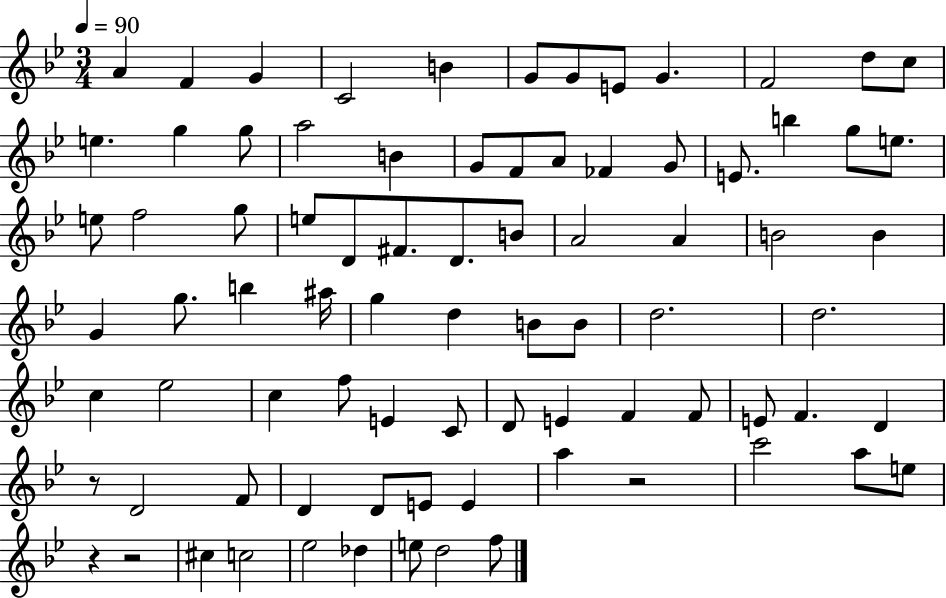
{
  \clef treble
  \numericTimeSignature
  \time 3/4
  \key bes \major
  \tempo 4 = 90
  a'4 f'4 g'4 | c'2 b'4 | g'8 g'8 e'8 g'4. | f'2 d''8 c''8 | \break e''4. g''4 g''8 | a''2 b'4 | g'8 f'8 a'8 fes'4 g'8 | e'8. b''4 g''8 e''8. | \break e''8 f''2 g''8 | e''8 d'8 fis'8. d'8. b'8 | a'2 a'4 | b'2 b'4 | \break g'4 g''8. b''4 ais''16 | g''4 d''4 b'8 b'8 | d''2. | d''2. | \break c''4 ees''2 | c''4 f''8 e'4 c'8 | d'8 e'4 f'4 f'8 | e'8 f'4. d'4 | \break r8 d'2 f'8 | d'4 d'8 e'8 e'4 | a''4 r2 | c'''2 a''8 e''8 | \break r4 r2 | cis''4 c''2 | ees''2 des''4 | e''8 d''2 f''8 | \break \bar "|."
}